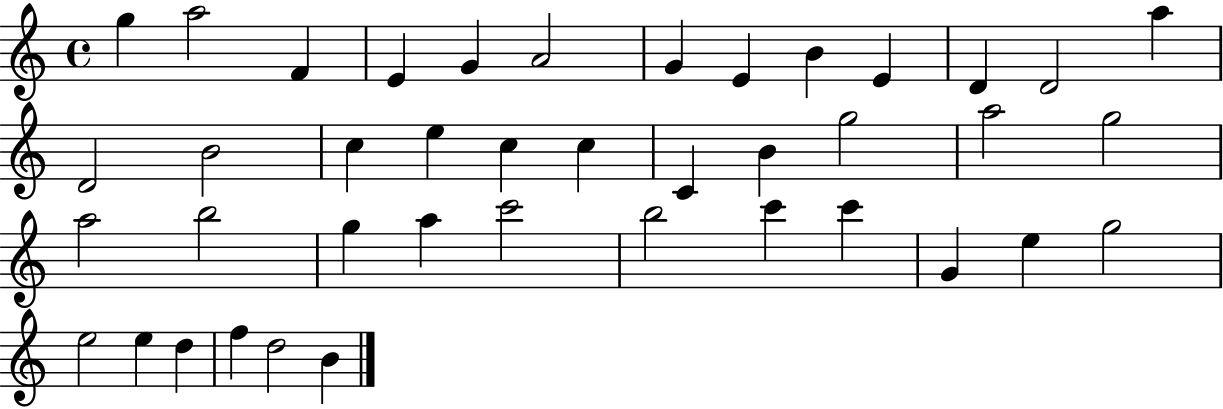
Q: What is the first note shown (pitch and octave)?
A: G5